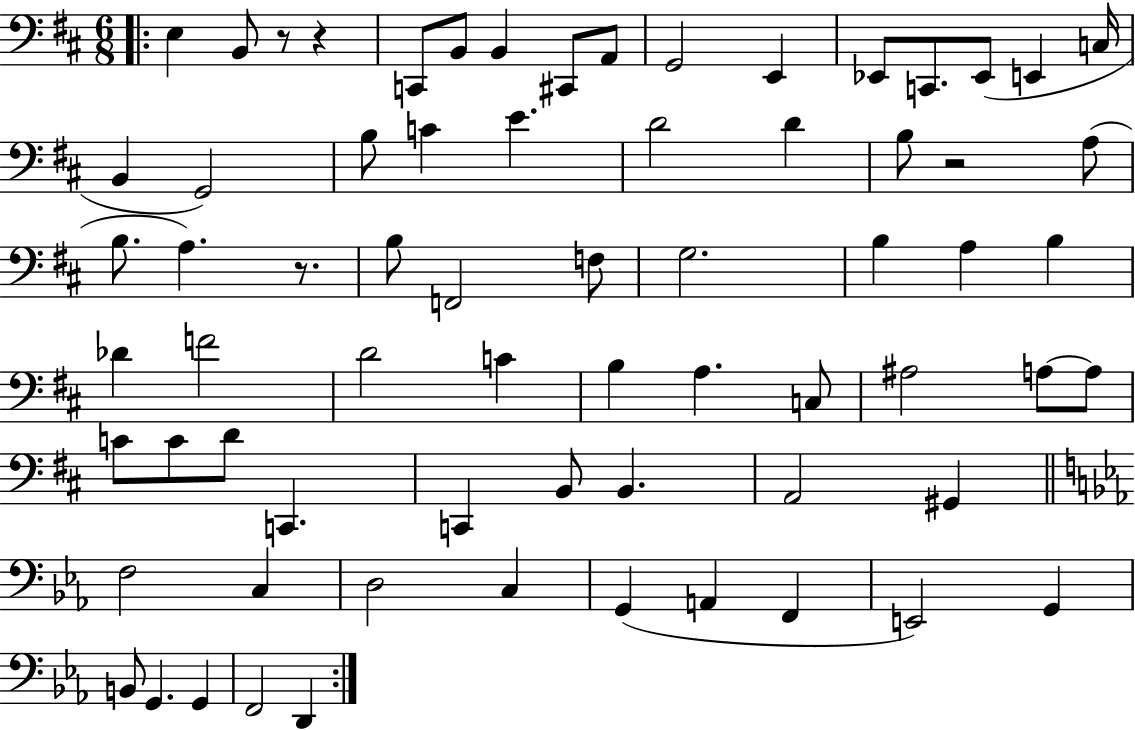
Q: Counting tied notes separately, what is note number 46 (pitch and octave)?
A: C2